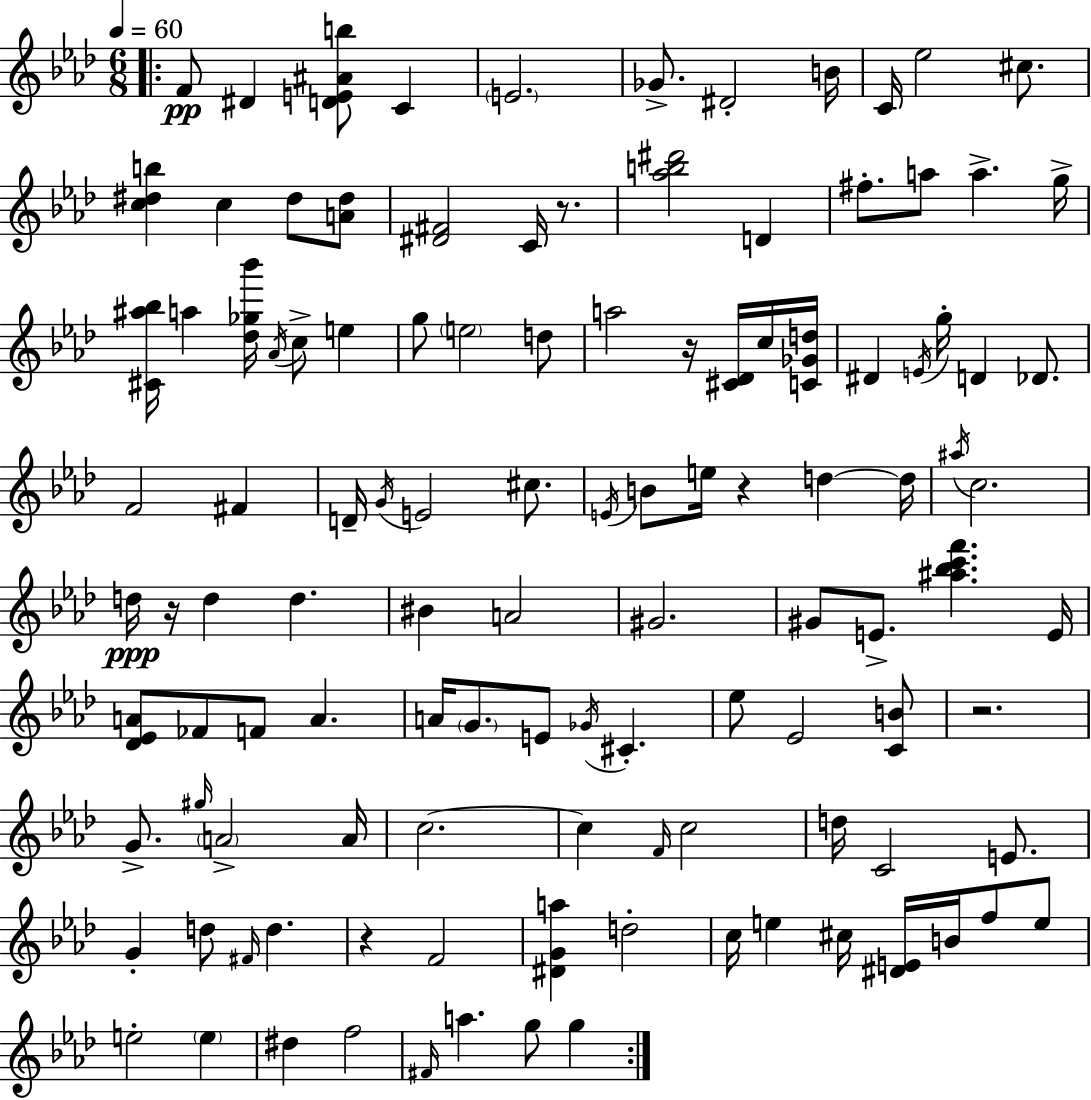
{
  \clef treble
  \numericTimeSignature
  \time 6/8
  \key aes \major
  \tempo 4 = 60
  \repeat volta 2 { \bar ".|:" f'8\pp dis'4 <d' e' ais' b''>8 c'4 | \parenthesize e'2. | ges'8.-> dis'2-. b'16 | c'16 ees''2 cis''8. | \break <c'' dis'' b''>4 c''4 dis''8 <a' dis''>8 | <dis' fis'>2 c'16 r8. | <aes'' b'' dis'''>2 d'4 | fis''8.-. a''8 a''4.-> g''16-> | \break <cis' ais'' bes''>16 a''4 <des'' ges'' bes'''>16 \acciaccatura { aes'16 } c''8-> e''4 | g''8 \parenthesize e''2 d''8 | a''2 r16 <cis' des'>16 c''16 <c' ges' d''>16 | dis'4 \acciaccatura { e'16 } g''16-. d'4 des'8. | \break f'2 fis'4 | d'16-- \acciaccatura { g'16 } e'2 cis''8. | \acciaccatura { e'16 } b'8 e''16 r4 d''4~ d''16 | \acciaccatura { ais''16 } c''2. | \break d''16\ppp r16 d''4 d''4. | bis'4 a'2 | gis'2. | gis'8 e'8.-> <ais'' bes'' c''' f'''>4. e'16 | \break <des' ees' a'>8 fes'8 f'8 a'4. | a'16 \parenthesize g'8. e'8 \acciaccatura { ges'16 } cis'4.-. | ees''8 ees'2 <c' b'>8 | r2. | \break g'8.-> \grace { gis''16 } \parenthesize a'2-> a'16 | c''2.~ | c''4 \grace { f'16 } c''2 | d''16 c'2 e'8. | \break g'4-. d''8 \grace { fis'16 } d''4. | r4 f'2 | <dis' g' a''>4 d''2-. | c''16 e''4 cis''16 <dis' e'>16 b'16 f''8 e''8 | \break e''2-. \parenthesize e''4 | dis''4 f''2 | \grace { fis'16 } a''4. g''8 g''4 | }
}